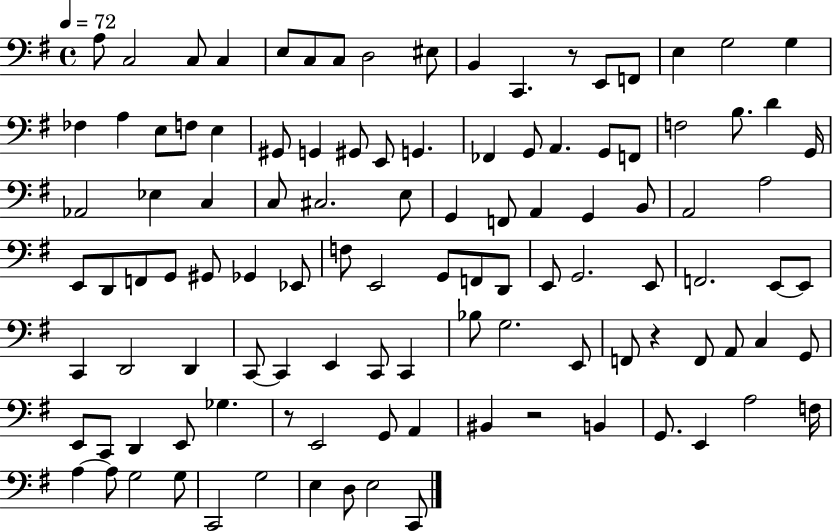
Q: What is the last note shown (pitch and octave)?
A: C2